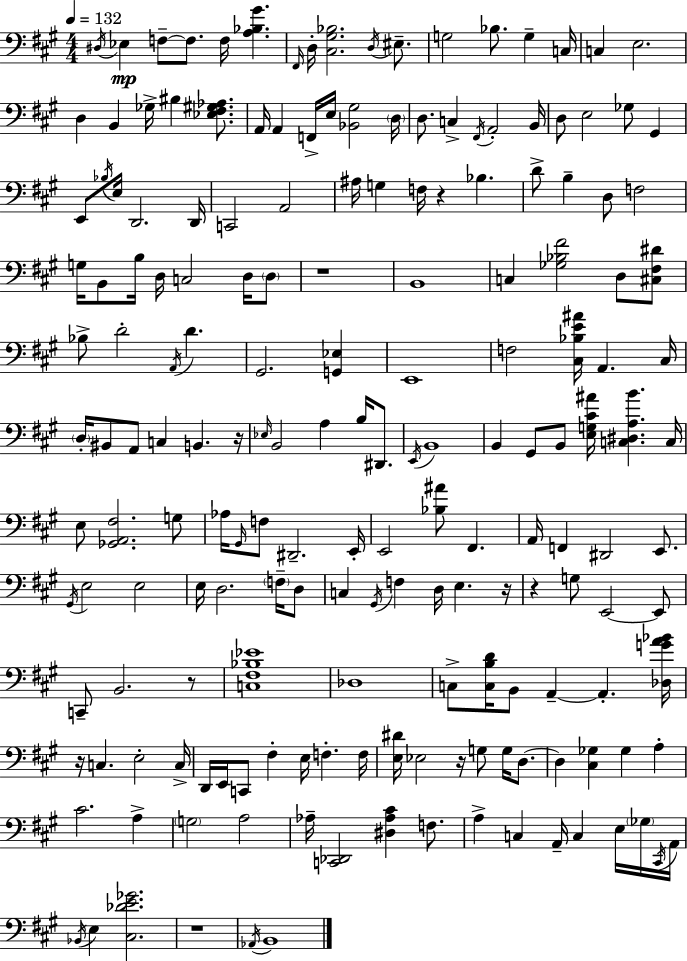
{
  \clef bass
  \numericTimeSignature
  \time 4/4
  \key a \major
  \tempo 4 = 132
  \acciaccatura { dis16 }\mp ees4 f8--~ f8. f16 <a bes gis'>4. | \grace { fis,16 } d16-. <cis gis bes>2. \acciaccatura { d16 } eis8.-- | g2 bes8. g4-- c16 | c4 e2. | \break d4 b,4 ges16-> bis4 <ees fis gis aes>8. | a,16 a,4 f,16-> e16 <bes, gis>2 \parenthesize d16 | d8. c4-> \acciaccatura { fis,16 } a,2-. b,16 | d8 e2 ges8 gis,4 | \break e,8 \acciaccatura { bes16 } e16 d,2. d,16 | c,2 a,2 | ais16 g4 f16 r4 bes4. | d'8-> b4-- d8 f2 | \break g16 b,8 b16 d16 c2 d16 \parenthesize d8 | r1 | b,1 | c4 <ges bes fis'>2 d8 <cis fis dis'>8 | \break bes8-> d'2-. \acciaccatura { a,16 } d'4. | gis,2. <g, ees>4 | e,1 | f2 <cis bes e' ais'>16 a,4. cis16 | \break \parenthesize d16-. bis,8 a,8 c4 b,4. r16 | \grace { ees16 } b,2 a4 b16 dis,8. | \acciaccatura { e,16 } b,1 | b,4 gis,8 b,8 <e g cis' ais'>16 <c dis a b'>4. c16 | \break e8 <ges, a, fis>2. g8 | aes16 \grace { gis,16 } f8 dis,2.-- e,16-. | e,2 <bes ais'>8 fis,4. | a,16 f,4 dis,2 e,8. | \break \acciaccatura { gis,16 } e2 e2 | e16 d2. \parenthesize f16-- d8 | c4 \acciaccatura { gis,16 } f4 d16 e4. r16 | r4 g8 e,2~ e,8 | \break c,8-- b,2. r8 | <c fis bes ees'>1 | des1 | c8-> <c b d'>16 b,8 a,4--~ a,4.-. <des g' a' bes'>16 | \break r16 c4. e2-. c16-> | d,16 e,16 c,8 fis4-. e16 f4.-. f16 | <e dis'>16 ees2 r16 g8 g16 d8.~ | d4 <cis ges>4 ges4 a4-. | \break cis'2. a4-> | \parenthesize g2 a2 | aes16-- <c, des,>2 <dis aes cis'>4 f8. | a4-> c4 a,16-- c4 e16 \parenthesize ges16 \acciaccatura { cis,16 } a,16 | \break \acciaccatura { bes,16 } e4 <cis des' e' ges'>2. | r1 | \acciaccatura { aes,16 } b,1 | \bar "|."
}